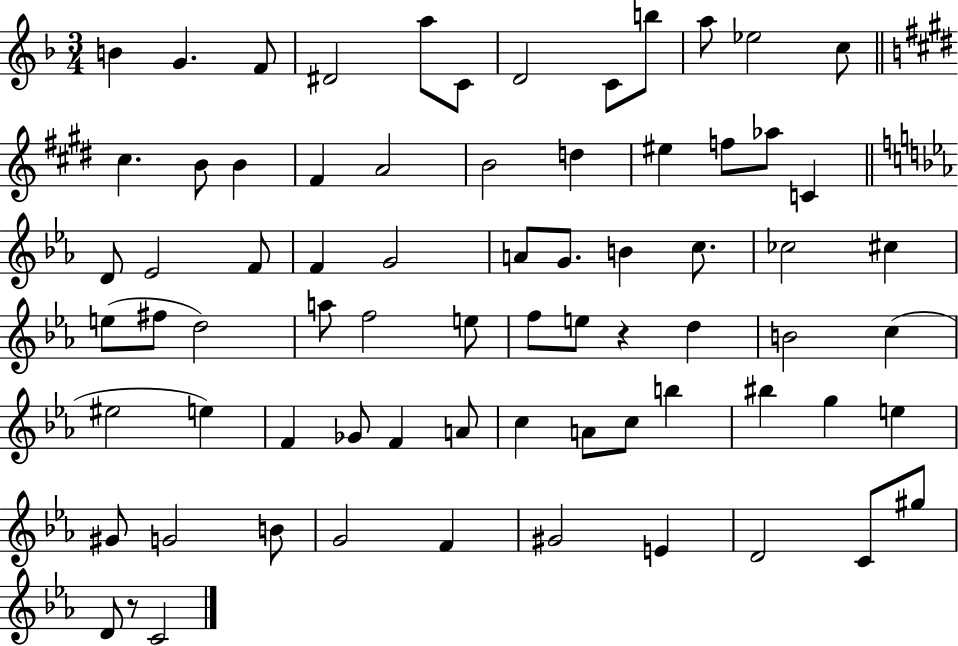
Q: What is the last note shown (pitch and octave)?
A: C4